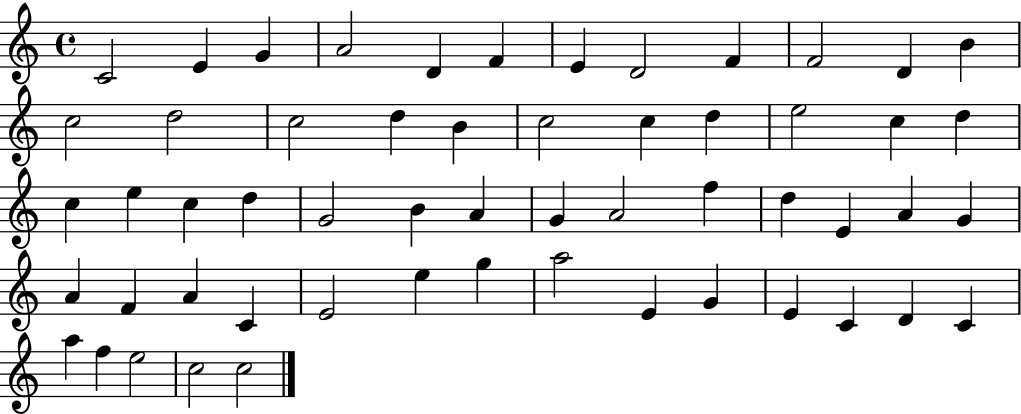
C4/h E4/q G4/q A4/h D4/q F4/q E4/q D4/h F4/q F4/h D4/q B4/q C5/h D5/h C5/h D5/q B4/q C5/h C5/q D5/q E5/h C5/q D5/q C5/q E5/q C5/q D5/q G4/h B4/q A4/q G4/q A4/h F5/q D5/q E4/q A4/q G4/q A4/q F4/q A4/q C4/q E4/h E5/q G5/q A5/h E4/q G4/q E4/q C4/q D4/q C4/q A5/q F5/q E5/h C5/h C5/h